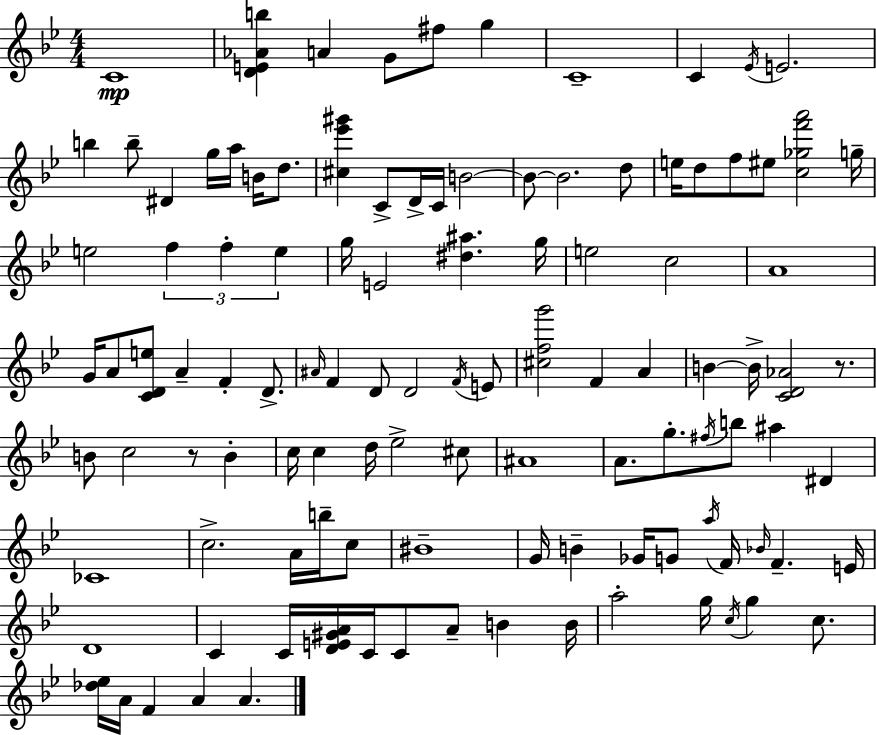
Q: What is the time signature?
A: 4/4